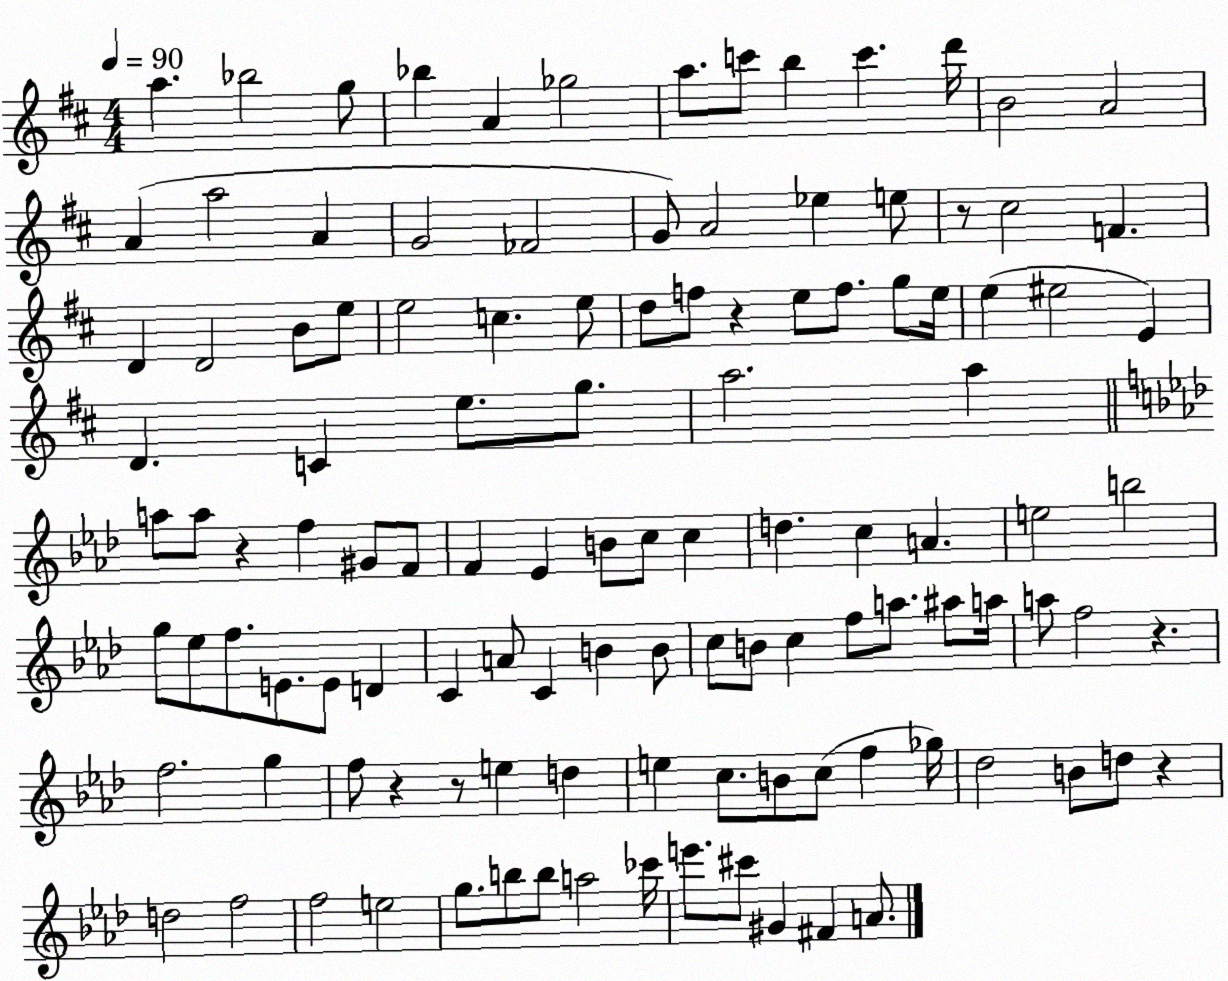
X:1
T:
M:4/4
L:1/8
Q:1/4=90
K:D
a3 _b4 g | _b2 A2 _g4 | a3/2 =c' b2 =c'3 d'/2 | B4 A4 |
(A2 a4 A2 | G4 _F4 | G) A4 _e2 =e | z c4 =F3 |
D2 D4 B e | e4 =c3 e | d =f z2 e =f3/2 g e/2 | (e2 ^e4 =E2) |
D3 =C2 e3/2 g3/2 | a6 a2 ||
K:Ab
=a =a z2 f2 ^G F | F2 E2 =B c c2 | =d3 c2 =A3 | =e4 =b4 |
g e f3/2 =E3/2 =E =D2 | C2 =A C2 =B2 =B | c =B c2 f =a3/2 ^a =a/2 | =a f4 z3 |
f6 g2 | f z2 z =e2 =d2 | =e2 c3/2 =B (c f2 _g/2) | d4 =B =d z2 |
=d4 f4 | f4 =e4 | g3/2 =b =b =a4 _c'/2 | =e'3/2 ^c' ^G2 ^F2 =A3/2 |]